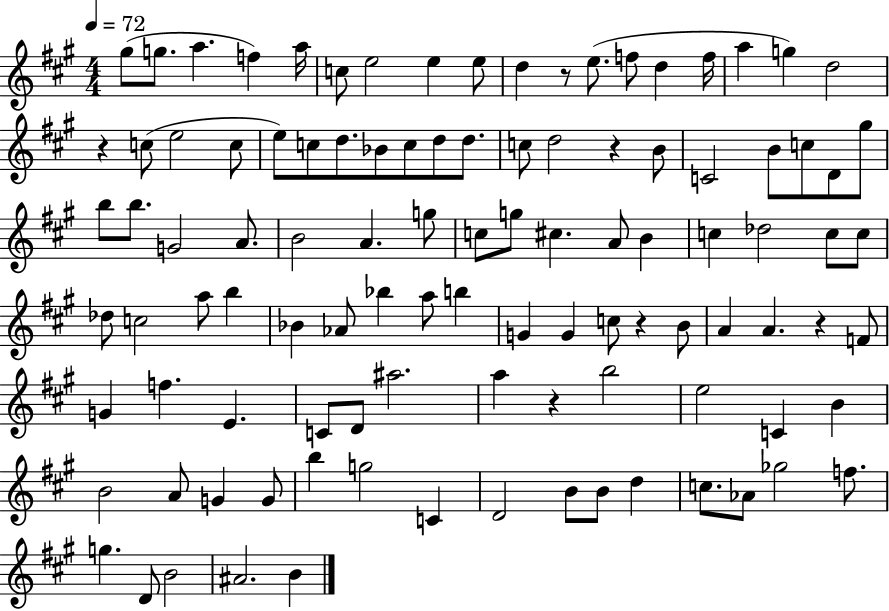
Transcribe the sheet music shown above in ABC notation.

X:1
T:
M:4/4
L:1/8
Q:1/4=72
K:A
(g =g3/2 a3 =f2) a/2 | =c e4 e2 e | d2 z (e3/2 =f d2 =f/2 | a2 =g2) d4 |
z2 (=c e4 =c | e) =c d3/2 _B =c d d3/2 | =c d4 z2 B | =C4 B =c D g |
b b3/2 =G4 A3/2 | B4 A3 =g | =c =g ^c3 A B2 | =c2 _d4 =c =c |
_d =c4 a b2 | _B2 _A _b2 =a =b2 | =G2 =G2 =c z2 B | A2 A3 z2 =F |
=G2 =f3 E3 | =C D ^a6 | a2 z2 b4 | e4 =C2 B2 |
B4 A =G2 =G | b2 =g4 =C2 | D4 B B d2 | =c3/2 _A _g4 =f3/2 |
=g3 D B4 | ^A6 B2 |]